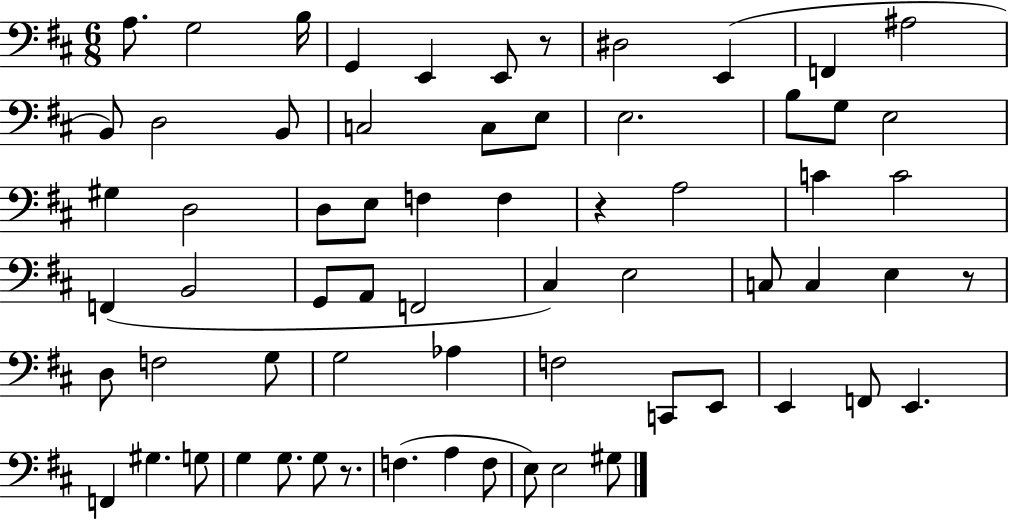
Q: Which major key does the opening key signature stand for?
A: D major